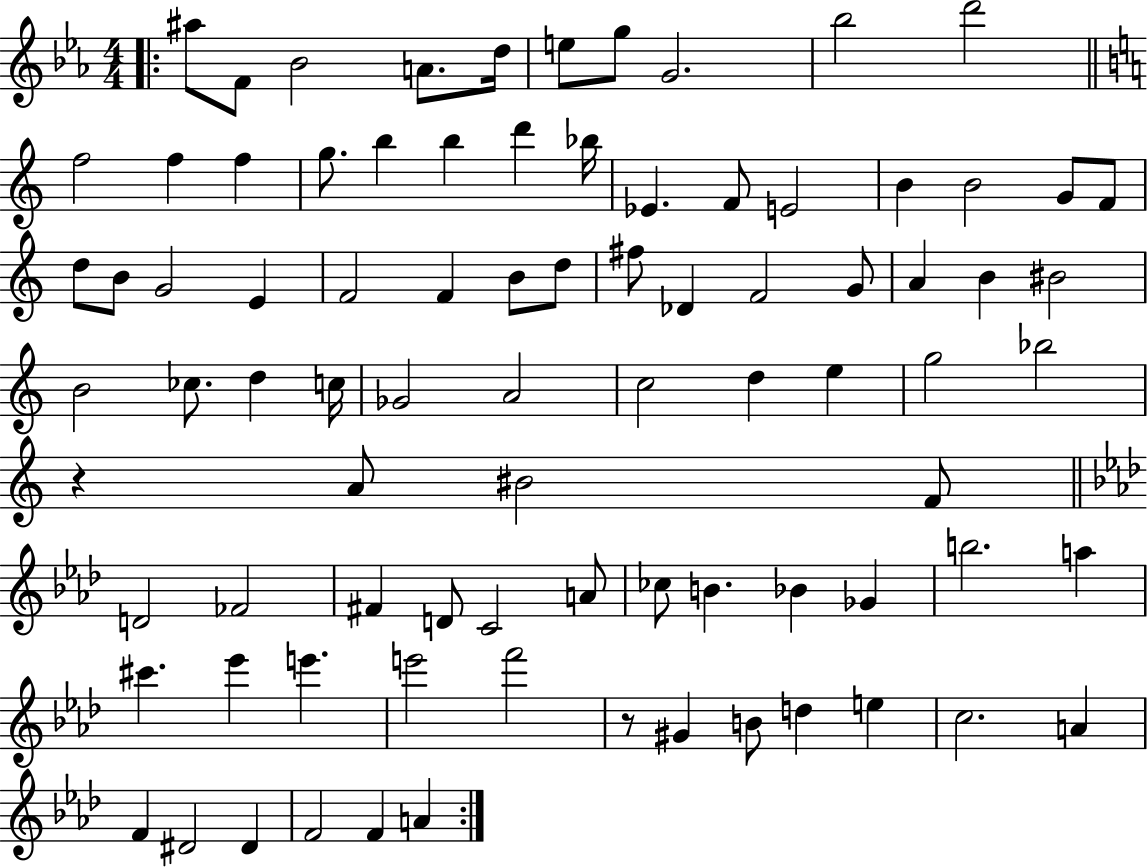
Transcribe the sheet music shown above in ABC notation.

X:1
T:
M:4/4
L:1/8
K:Eb
|: ^a F B4 =A3/2 d/2 | =e g G6 | b4 d'4 ||
K:C
f4 f2 f2 | g3/2 b2 b2 d'2 _b/2 | _E3 F =E4 | B2 B4 G F |
d B G4 E2 | F4 F2 B d | ^f _D2 =F4 G | A2 B2 ^B4 |
B4 _c3/2 d2 =c/2 | _G4 A4 | c4 d2 e2 | g4 _b4 |
z2 A ^B4 F ||
K:Ab
=D4 _F4 | ^F2 =D C4 =A | _c =B3 _B2 _G2 | =b6 =a2 |
^c'3 e'2 =e'3 | =e'4 f'4 | z ^G2 =B =d2 =e2 | c6 =A2 |
F2 ^D4 ^D2 | F4 F2 =A2 :|